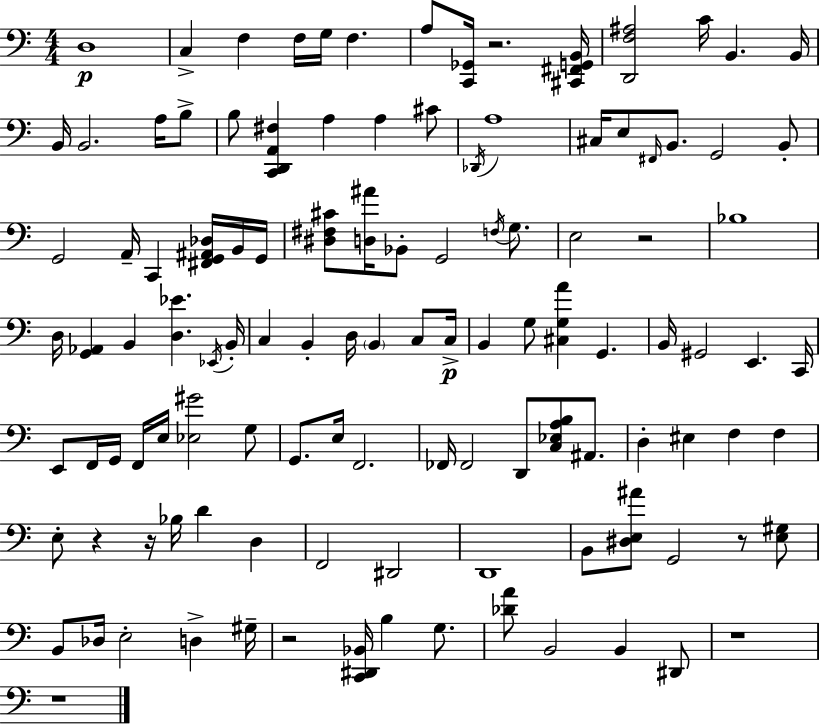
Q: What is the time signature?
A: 4/4